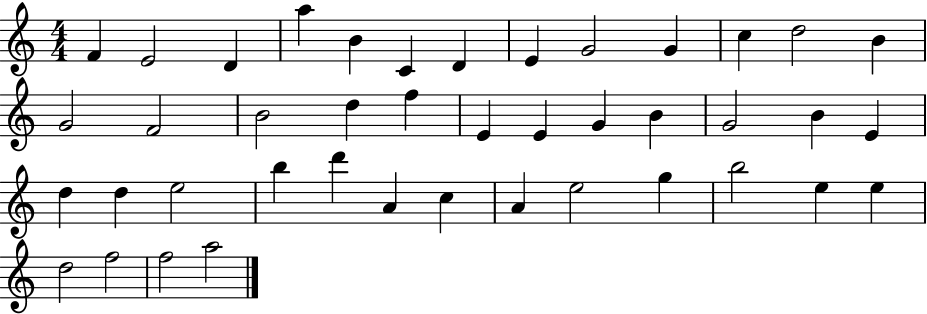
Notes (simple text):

F4/q E4/h D4/q A5/q B4/q C4/q D4/q E4/q G4/h G4/q C5/q D5/h B4/q G4/h F4/h B4/h D5/q F5/q E4/q E4/q G4/q B4/q G4/h B4/q E4/q D5/q D5/q E5/h B5/q D6/q A4/q C5/q A4/q E5/h G5/q B5/h E5/q E5/q D5/h F5/h F5/h A5/h